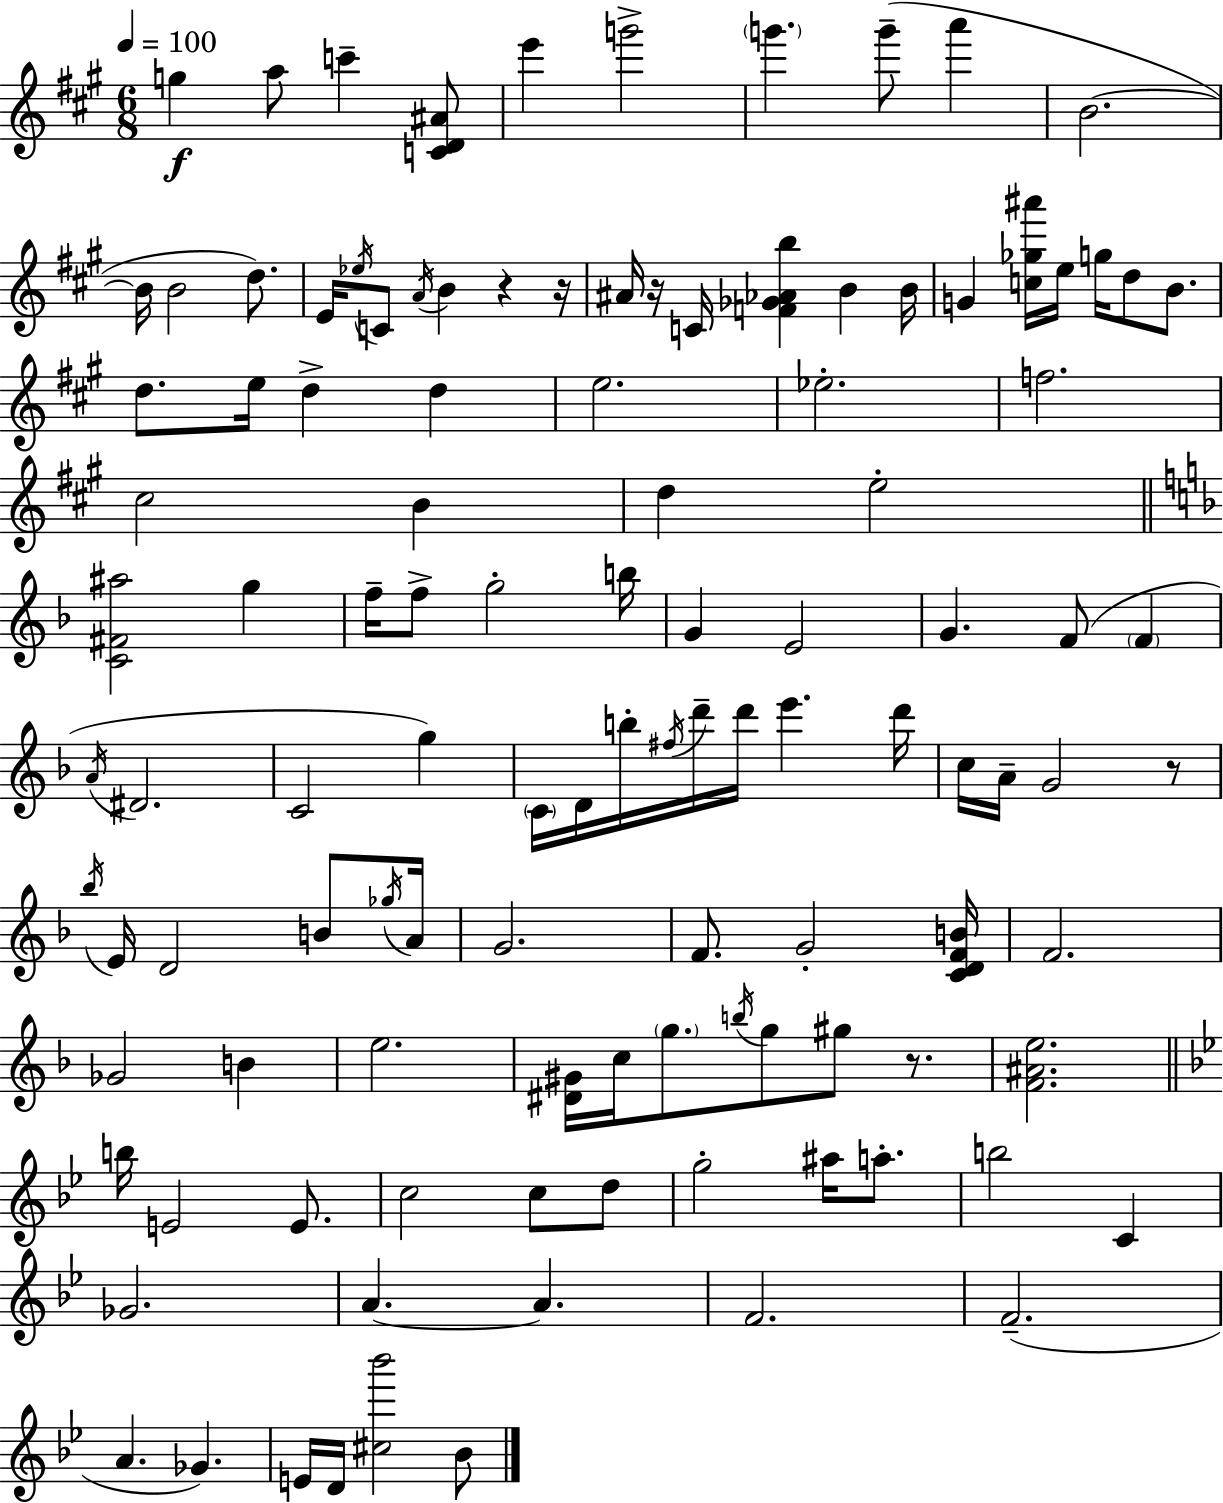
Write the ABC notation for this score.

X:1
T:
M:6/8
L:1/8
Q:1/4=100
K:A
!f!=g2 a !tenuto!=c'2 [=CD^A] | e'2 !accent!=g'4 | =g'3 (!tenuto!=g' a'2 | B6- |
B/2 B4 d3/2) | E/2 {/_e/2} =C {/A/2} B2 z2 z/2 | ^A/2 z/2 =C/2 [=F_G_Ab]2 B2 B/2 | =G2 [=c_g^a']/2 e/2 =g/2 d B3/2 |
d3/2 e/2 !accent!d2 d2 | e6 | ._e6 | =f6 |
c4 B2 | d2 .e4 ||
K:F
[C^F^a]4 g2 | !tenuto!f/2 !accent!f .g4 =b/2 | G2 E4 | G3 (F F2 |
{/A/2} ^D6 | C4 g2) | C/2 D/2 .=b/2 {/^f/2} !tenuto!d'/2 d'/2 e'3 d'/2 | c/2 !tenuto!A/2 G4 z |
{/b/2} E/2 D4 =B {/_g/2} A/2 | G6 | F3/2 .G4 [CDF=B]/2 | F6 |
_G4 =B2 | e6 | [^D^G]/2 c/2 =g3/2 {/=b/2} =g ^g z3/2 | [F^Ae]6 ||
K:Bb
=b/2 =E4 =E3/2 | c4 c d | .g4 ^a/2 .=a3/2 | =b4 C2 |
_G6 | A3- A3 | F6 | (!tenuto!F6 |
A3 _G3) | =E/2 D/2 [^cb']4 B |]